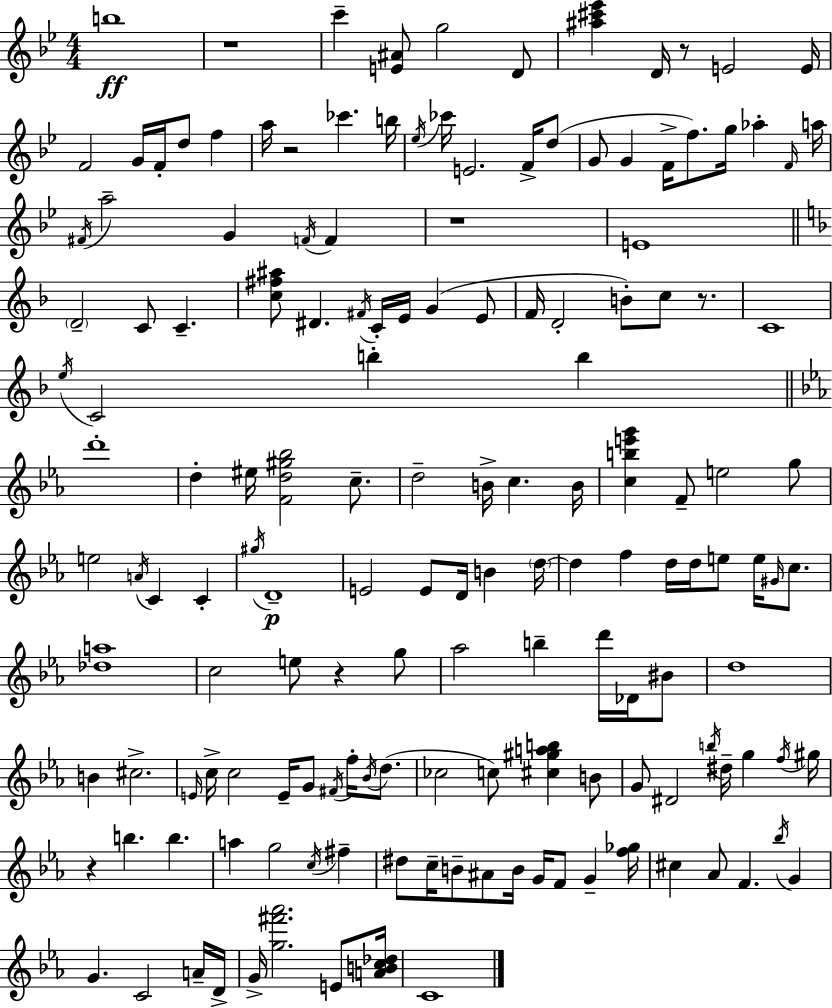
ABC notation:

X:1
T:
M:4/4
L:1/8
K:Gm
!ff!=b8 | z8 | !tenuto!c'2 [=E^A] g4 D | [^a^c'e']2 D/2 z =E4 =E/2 |
F4 G/2 .F/2 d f2 | a/2 z4 _c'3 =b/2 | {/e/2} _c'/2 =E6 !accent!F/2 (d | G G2 !accent!F/2 f3/2) g/2 ._a2 {F/2} =a/2 |
{/^F/2} !tenuto!a4 G2 {/=F/2} =F2 | z8 | =E8 ||
K:F
!tenuto!D4 C !tenuto!C3 | [c^f^a] ^D3 {/^F/2} .C/2 E/2 (G2 E | F/2 .D4 .=B) c z3/2 | C8 |
{/e/2} C4 .=b2 =b2 ||
K:Cm
.d'8 | .d2 ^e/2 [Fd^gb]4 !tenuto!c3/2 | !tenuto!d4 !accent!=B/2 c3 =B/2 | [c=b=e'g']2 !tenuto!F =e4 g |
=e4 {/=A/2} C2 .C2 | {/^g/2} !p!!tenuto!D8 | =E4 =E D/2 =B2 d/2- | d2 f2 d/2 d/2 =e =e/2 {^G/2} c3/2 |
[_d=a]8 | c4 =e z2 g | a4 !tenuto!=b2 d'/2 _D/2 ^B | d8 |
=B2 !accent!^c6 | {=E/2} !accent!c/2 c4 !tenuto!=E/2 G {/^F/2} .=f/2 {/B/2} (d3/2 | _c4 =c) [^c^g=a=b]2 =B | G ^D4 {/=b/2} !tenuto!^d/2 g2 {/f/2} ^g/2 |
z2 =b3 =b3 | =a2 g4 {/c/2} !tenuto!^f2 | ^d !tenuto!c/2 !tenuto!=B ^A =B/2 G/2 F !tenuto!G2 [f_g]/2 | ^c2 A F3 {/b/2} G2 |
G3 C4 !tenuto!=A/2 !accent!D/2 | !accent!G/2 [g^f'a']6 =E [=A=Bc_d]/2 | C8 |]